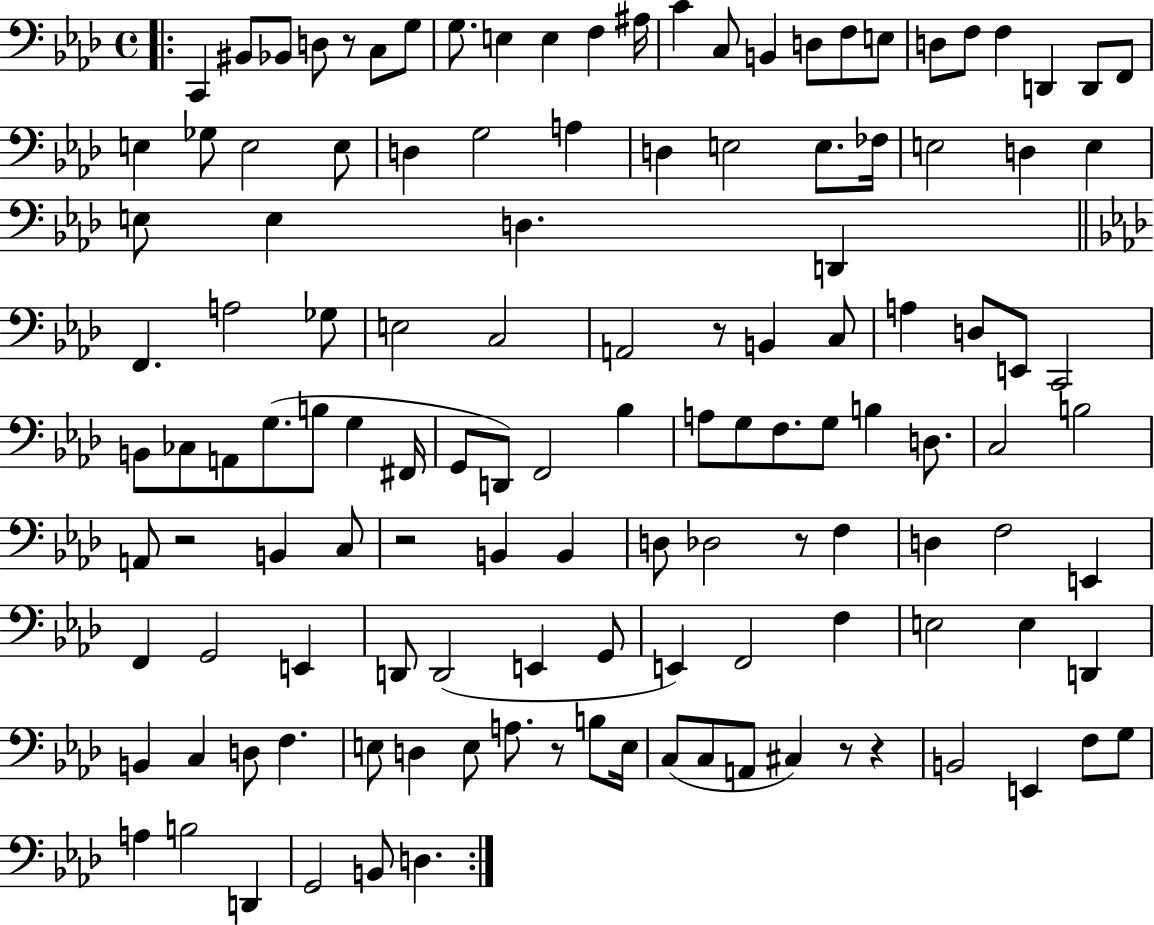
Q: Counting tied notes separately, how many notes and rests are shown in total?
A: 128